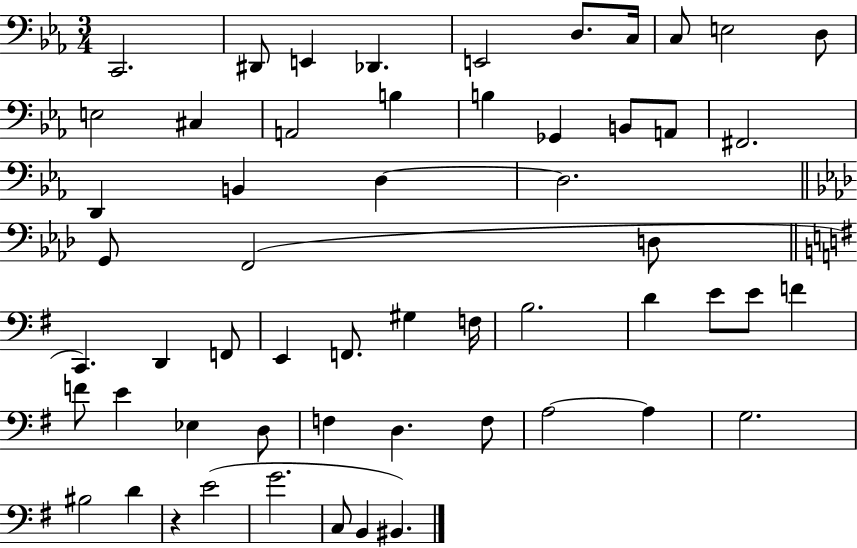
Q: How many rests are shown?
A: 1